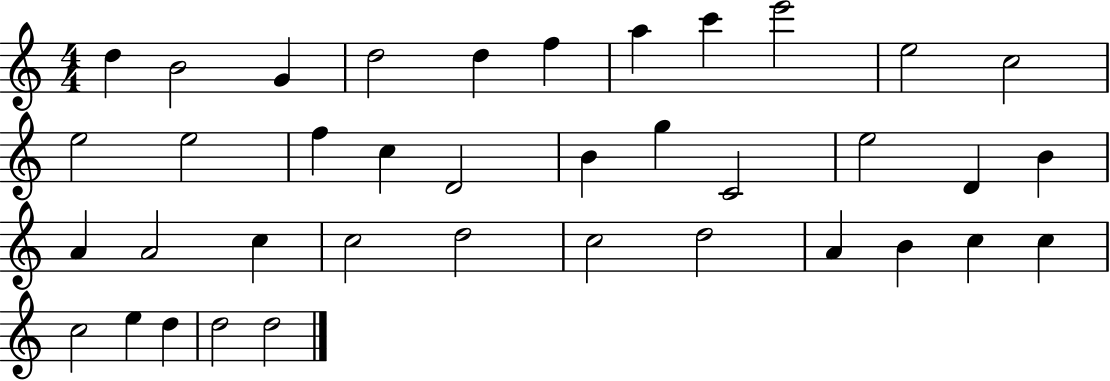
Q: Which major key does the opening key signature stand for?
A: C major